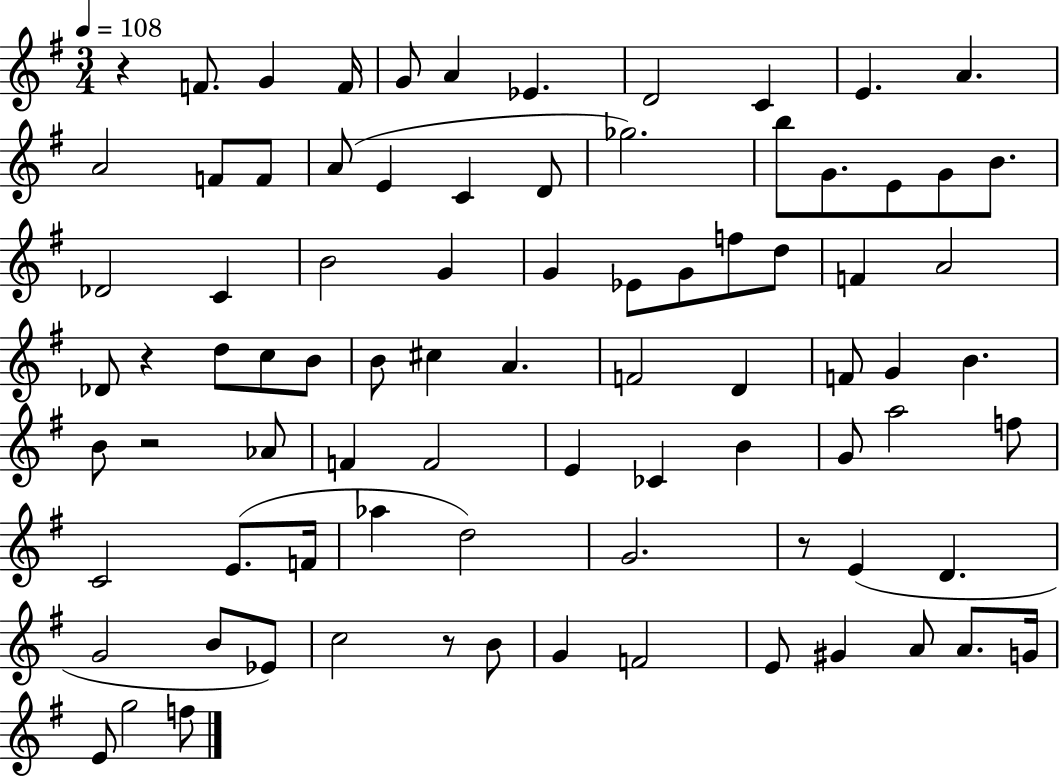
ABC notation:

X:1
T:
M:3/4
L:1/8
Q:1/4=108
K:G
z2 =F3/2 G2 =F/2 | G A2 _E3 | D4 C2 | E3 A3 |
A4 =F =F | (A E2 C2 D | _g6) | b G3/2 E G B3/2 |
_D4 C2 | B4 G2 | G2 _E G =f d | =F2 A4 |
_D z2 =d c B | B ^c2 A3 | =F4 D2 | =F G2 B3 |
B z4 _A | =F2 =F4 | E2 _C2 B2 | G a4 =f |
C4 (E3/2 =F/2 | _a2 d4) | G6 | z (E2 D3 |
G4 B _E) | c4 z B | G2 =F4 | E ^G2 A A3/2 =G/2 |
E g4 =f |]